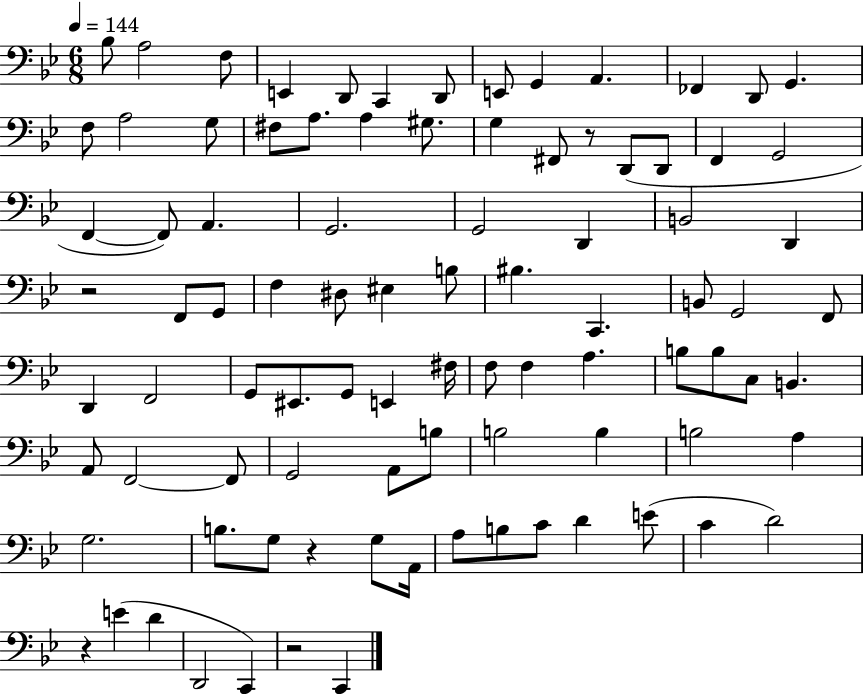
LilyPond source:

{
  \clef bass
  \numericTimeSignature
  \time 6/8
  \key bes \major
  \tempo 4 = 144
  bes8 a2 f8 | e,4 d,8 c,4 d,8 | e,8 g,4 a,4. | fes,4 d,8 g,4. | \break f8 a2 g8 | fis8 a8. a4 gis8. | g4 fis,8 r8 d,8( d,8 | f,4 g,2 | \break f,4~ f,8) a,4. | g,2. | g,2 d,4 | b,2 d,4 | \break r2 f,8 g,8 | f4 dis8 eis4 b8 | bis4. c,4. | b,8 g,2 f,8 | \break d,4 f,2 | g,8 eis,8. g,8 e,4 fis16 | f8 f4 a4. | b8 b8 c8 b,4. | \break a,8 f,2~ f,8 | g,2 a,8 b8 | b2 b4 | b2 a4 | \break g2. | b8. g8 r4 g8 a,16 | a8 b8 c'8 d'4 e'8( | c'4 d'2) | \break r4 e'4( d'4 | d,2 c,4) | r2 c,4 | \bar "|."
}